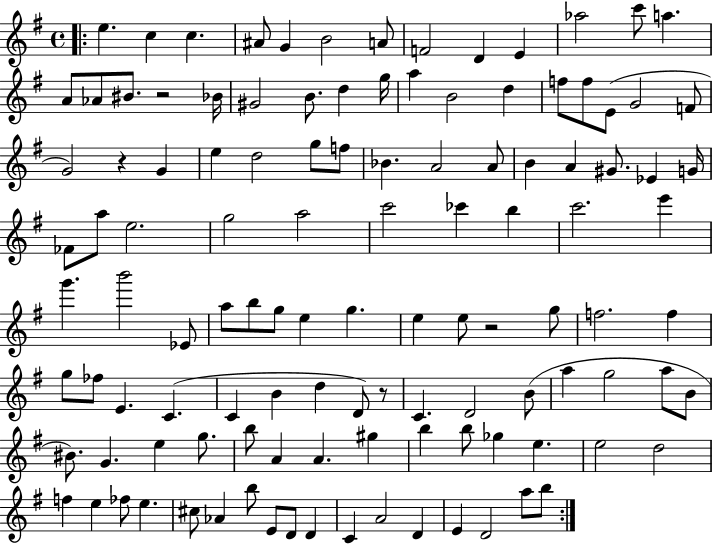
X:1
T:
M:C
L:1/8
K:G
|: e3 c2 c3 | ^A G2 B4 =A | =F4 D2 E2 | _a4 c' =a3 |
A _A ^B3/2 z4 _B/2 | ^G4 B3/2 d2 =g/2 | a2 B4 d2 | =f =f (E G4 =F |
G4) z2 G2 | e2 d4 g =f | _B3 A4 A | B2 A2 ^G3/2 _E2 =G/2 |
_F a e6 | g4 a4 | c'4 _c'2 b2 | c'6 e'2 |
g'3 b'4 _E | a b g e2 g3 | e2 e z4 g | =f6 =f2 |
g _f E3 (C3 | C2 B2 d2 D) z | C3 D4 (B | a2 g4 a B |
^B3/2) G3 e2 g3/2 | b A2 A3 ^g2 | b2 b _g2 e3 | e4 d4 |
=f2 e2 _f e3 | ^c _A2 b E D D2 | C2 A4 D2 | E2 D4 a b :|